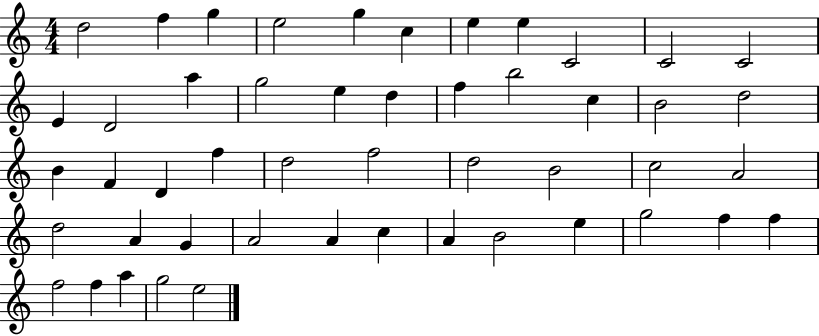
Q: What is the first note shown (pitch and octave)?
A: D5